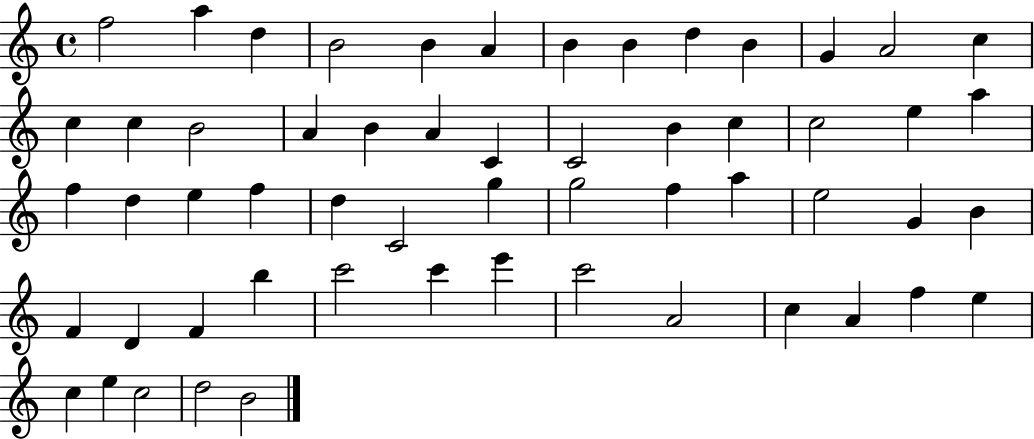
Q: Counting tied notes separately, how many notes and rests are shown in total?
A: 57